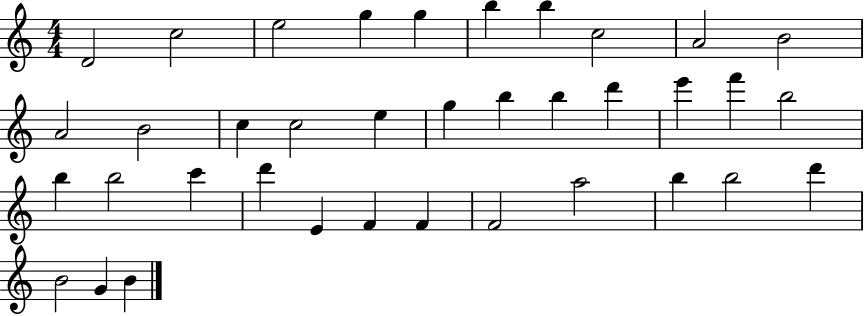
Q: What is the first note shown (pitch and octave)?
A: D4